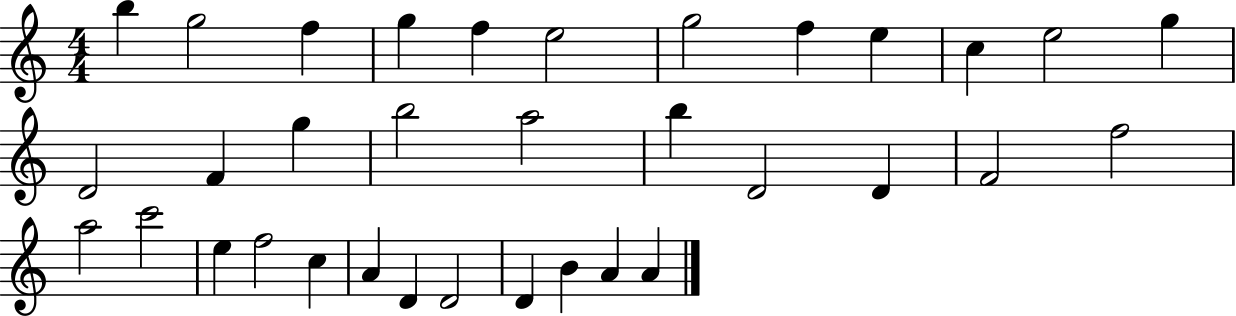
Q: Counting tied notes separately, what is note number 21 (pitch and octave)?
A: F4